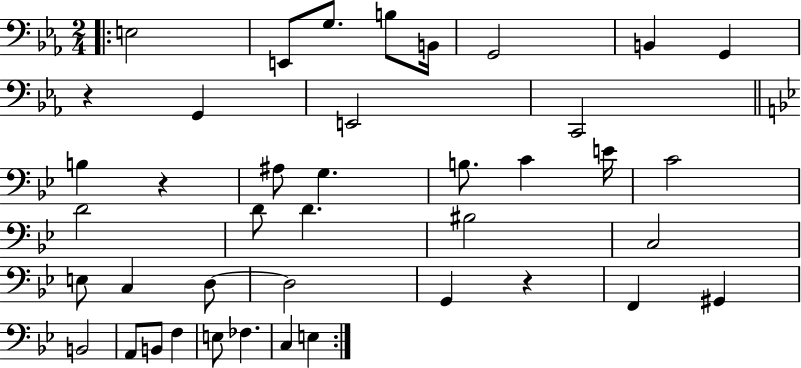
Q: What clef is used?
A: bass